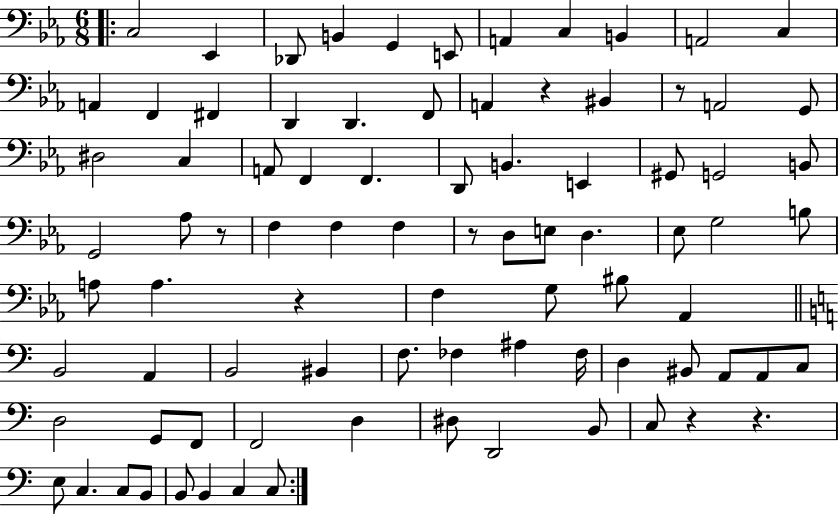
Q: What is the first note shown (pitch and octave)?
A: C3